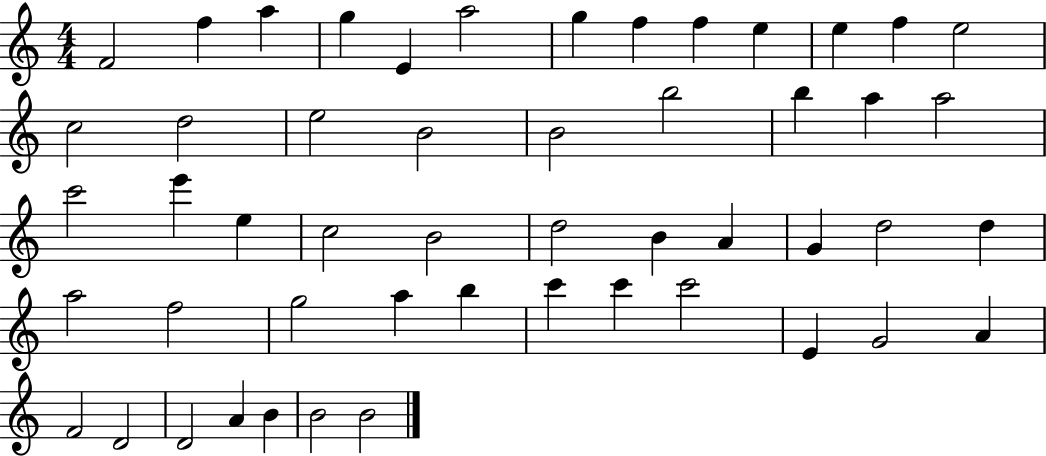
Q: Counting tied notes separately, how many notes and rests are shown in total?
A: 51